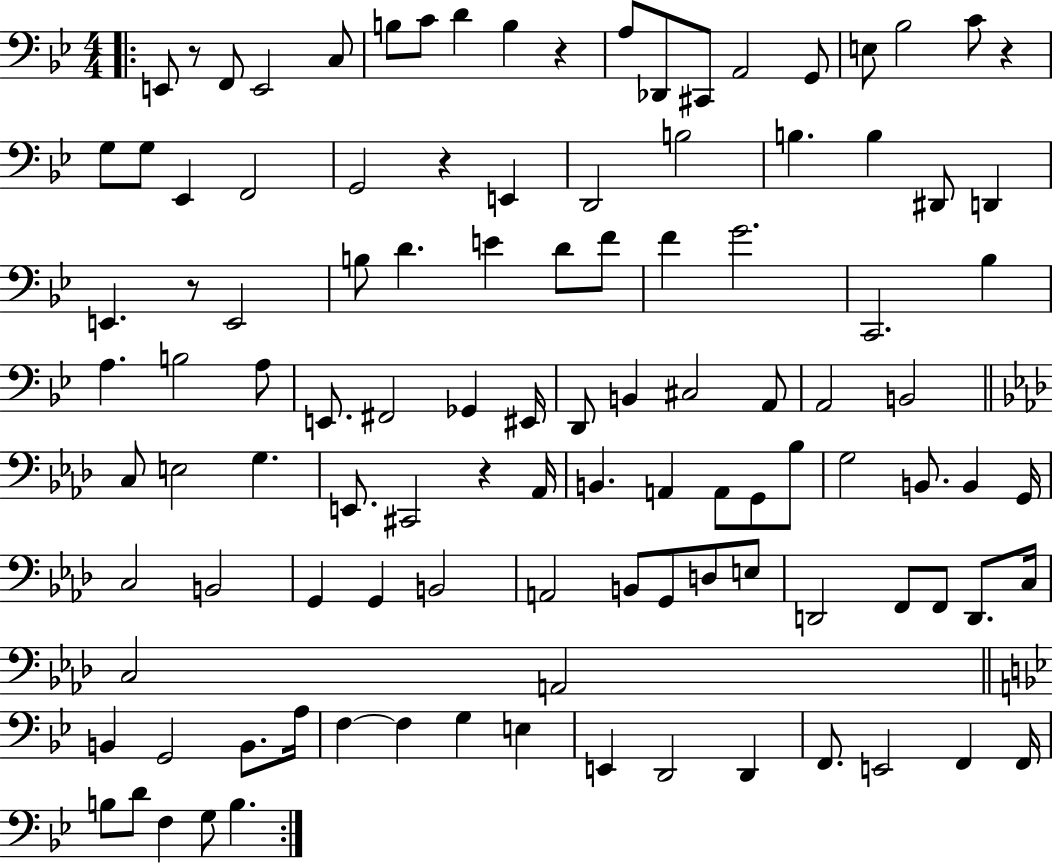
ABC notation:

X:1
T:
M:4/4
L:1/8
K:Bb clef=bass
|: =E,, z F,, =E,,4 C, | =B, C D2 =B,2 z2 | A, _D,, ^C,, A,,4 G,, | =E, B,4 C z2 |
G, G, E,,2 F,,4 | G,,4 z2 =E,,2 | D,,4 =B,4 | =B,3 =B,2 ^D,, =D,,2 |
=E,,3 z =E,,4 | =B, D3 =E2 D F | F2 G6 | C,,6 B,2 |
A,3 =B,4 A, | =E,,3/2 ^F,,4 _G,,2 ^E,,/2 | D,, =B,,2 ^C,4 A,, | A,,4 =B,,4 ||
K:Fm clef=bass
C, =E,4 G,3 | =E,,3/2 ^C,,4 z2 A,,/2 | =B,,3 =A,,2 =A,, G,, _B, | G,4 =B,,3/2 =B,,2 G,,/2 |
C,4 =B,,4 | G,,2 G,,2 =B,,4 | =A,,4 =B,, G,, =D, =E, | =D,,4 F,, F,, =D,,3/2 C,/2 |
C,4 =A,,4 ||
K:Gm clef=bass
=B,,2 G,,4 =B,,3/2 A,/2 | F,2- F,2 G,2 =E,2 | =E,,2 D,,4 D,,2 | F,,3/2 =E,,4 F,,2 F,,/2 |
=B, D F,2 G, =B,3 :|